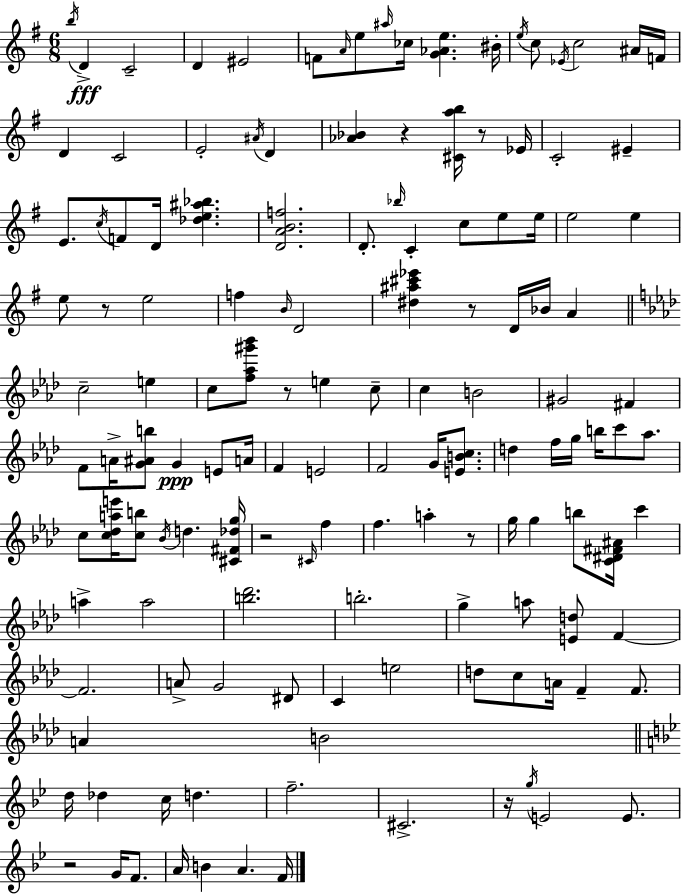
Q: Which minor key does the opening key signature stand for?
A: E minor